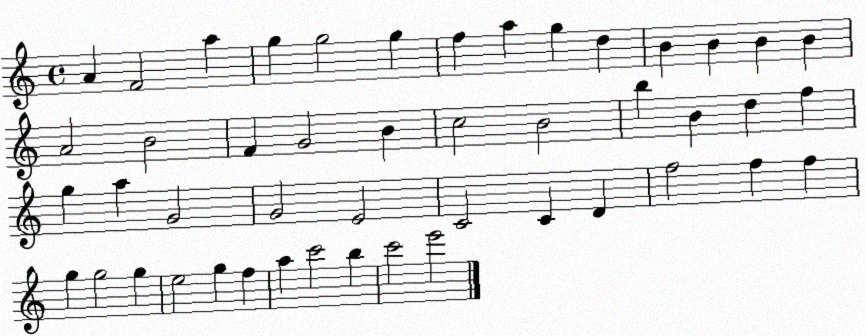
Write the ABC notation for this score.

X:1
T:
M:C
L:1/8
K:C
A2 F4 a2 | g2 g4 g2 | f2 a2 g2 d2 | B2 B2 B2 B2 |
A4 B4 | F2 G4 B2 | c4 B4 | b2 B2 d2 f2 |
g2 a2 G4 | G4 E4 | C4 C2 D2 | f4 f2 f2 |
g2 g4 g2 | e4 g2 f2 | a2 c'4 b2 | c'4 e'4 |]